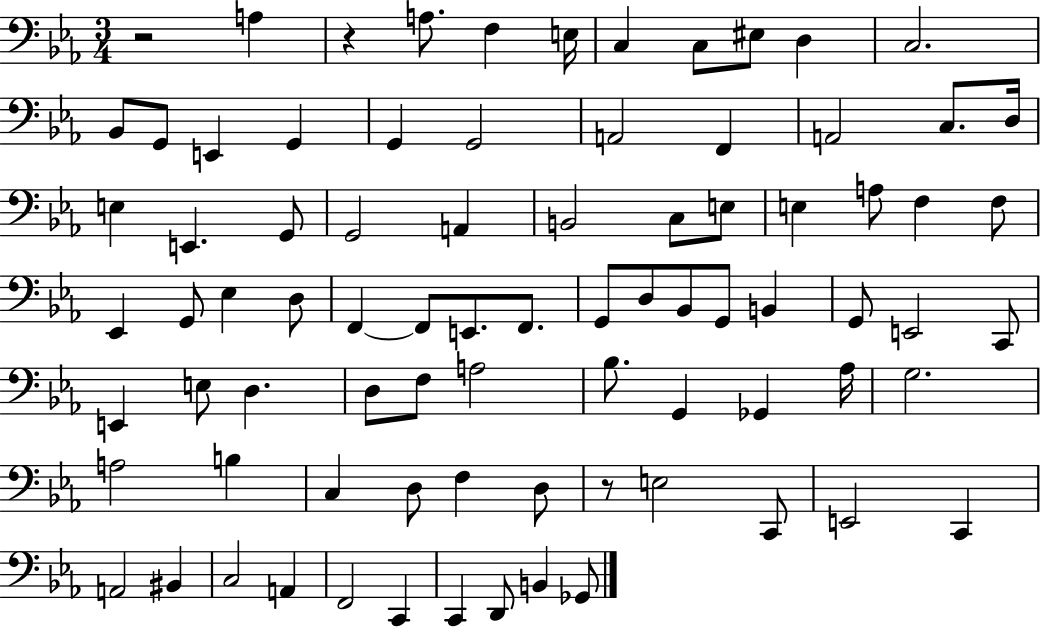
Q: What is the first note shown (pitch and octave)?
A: A3